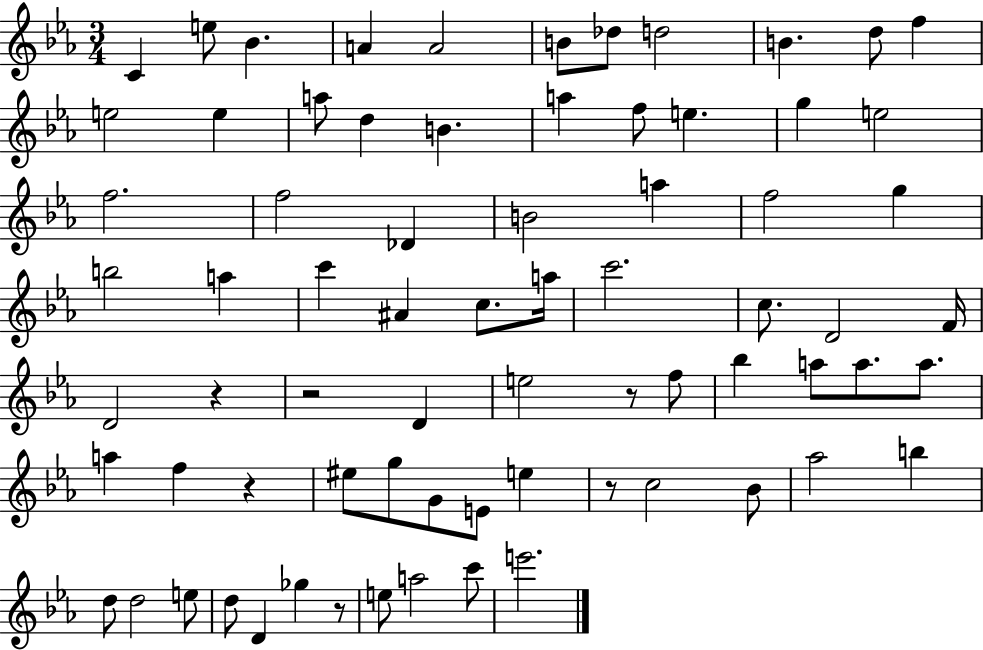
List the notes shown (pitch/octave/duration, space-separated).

C4/q E5/e Bb4/q. A4/q A4/h B4/e Db5/e D5/h B4/q. D5/e F5/q E5/h E5/q A5/e D5/q B4/q. A5/q F5/e E5/q. G5/q E5/h F5/h. F5/h Db4/q B4/h A5/q F5/h G5/q B5/h A5/q C6/q A#4/q C5/e. A5/s C6/h. C5/e. D4/h F4/s D4/h R/q R/h D4/q E5/h R/e F5/e Bb5/q A5/e A5/e. A5/e. A5/q F5/q R/q E#5/e G5/e G4/e E4/e E5/q R/e C5/h Bb4/e Ab5/h B5/q D5/e D5/h E5/e D5/e D4/q Gb5/q R/e E5/e A5/h C6/e E6/h.